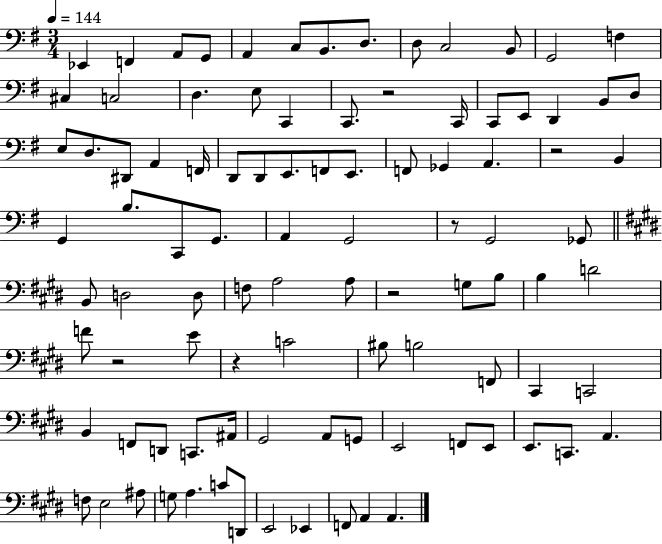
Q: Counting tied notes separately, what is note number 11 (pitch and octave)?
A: B2